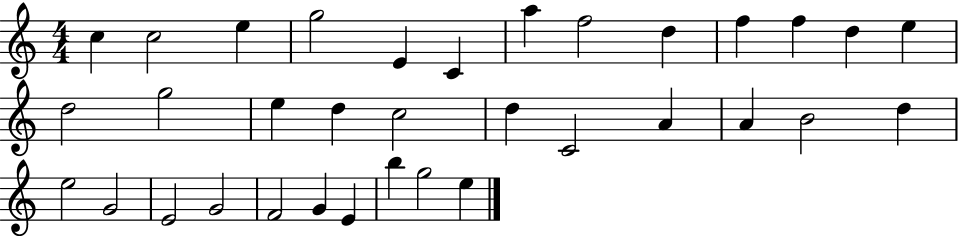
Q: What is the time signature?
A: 4/4